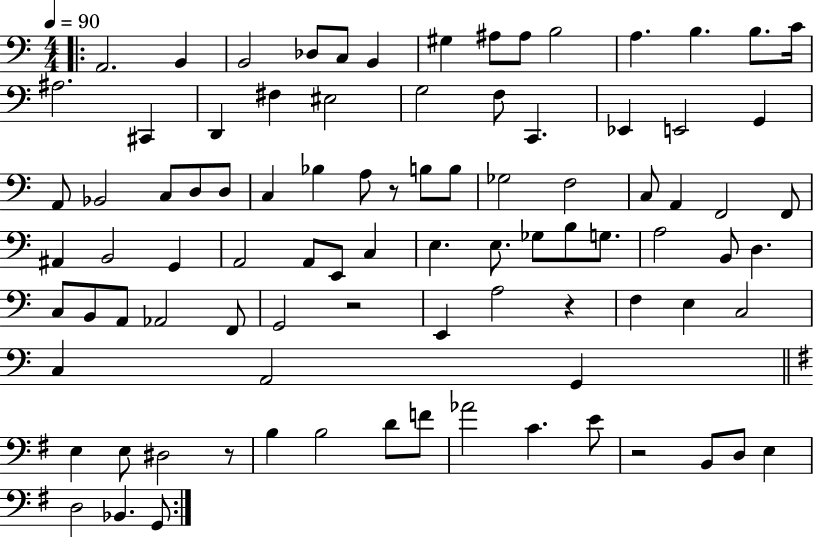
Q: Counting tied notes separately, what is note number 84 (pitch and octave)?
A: D3